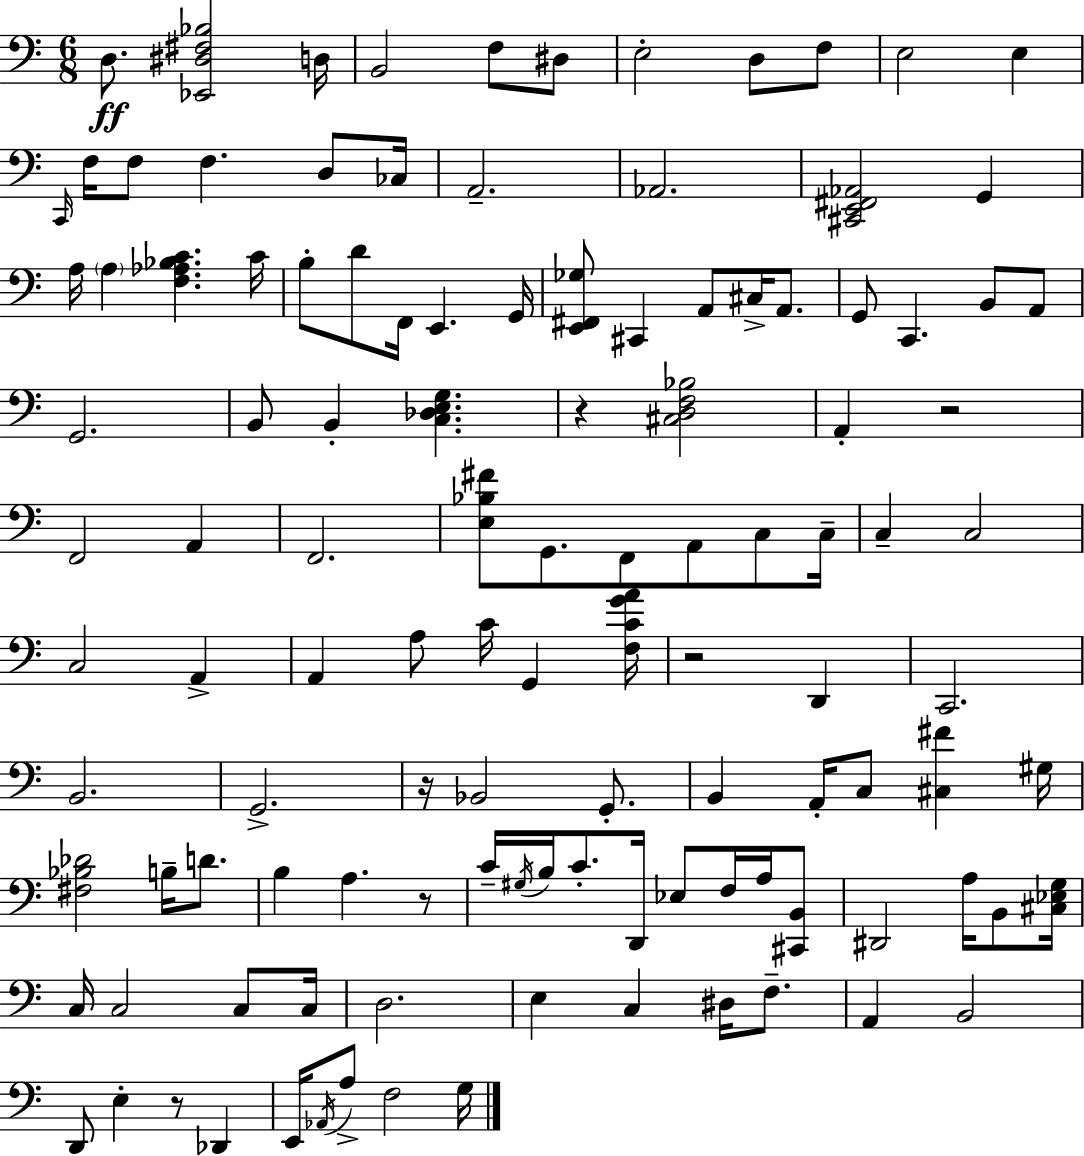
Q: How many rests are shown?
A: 6